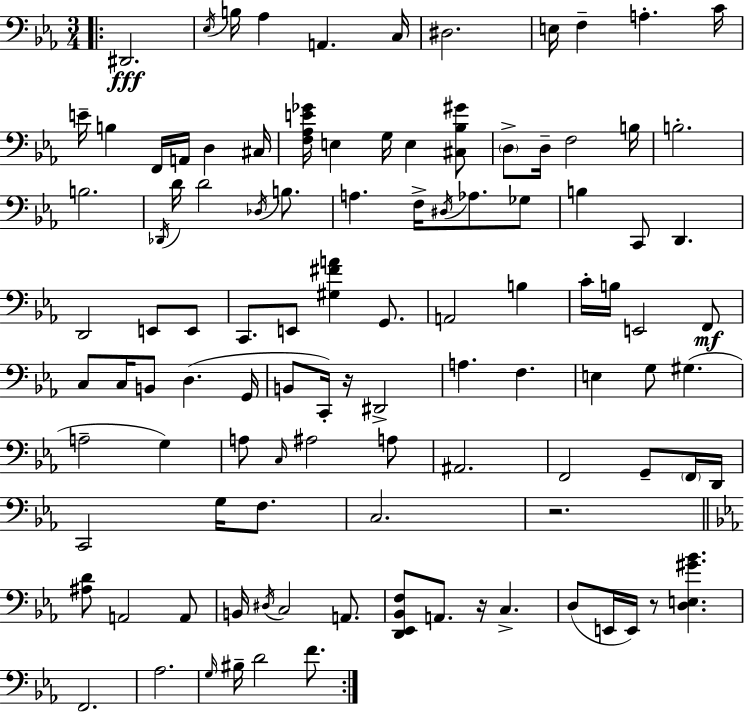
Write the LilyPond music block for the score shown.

{
  \clef bass
  \numericTimeSignature
  \time 3/4
  \key c \minor
  \repeat volta 2 { \bar ".|:" dis,2.\fff | \acciaccatura { ees16 } b16 aes4 a,4. c16 | dis2. | e16 f4-- a4.-. c'16 | \break e'16-- b4 f,16 a,16 d4 cis16 | <f aes e' ges'>16 e4 g16 e4 <cis bes gis'>8 | \parenthesize d8-> d16-- f2 b16 | b2.-. | \break b2. | \acciaccatura { des,16 } d'16 d'2 \acciaccatura { des16 } b8. | a4. f16-> \acciaccatura { dis16 } aes8. ges8 | b4 c,8 d,4. | \break d,2 e,8 e,8 | c,8. e,8 <gis fis' a'>4 g,8. | a,2 b4 | c'16-. b16 e,2 f,8\mf | \break c8 c16 b,8 d4.( g,16 | b,8 c,16-.) r16 dis,2-> | a4. f4. | e4 g8 gis4.( | \break a2-- g4) | a8 \grace { c16 } ais2 a8 | ais,2. | f,2 g,8-- \parenthesize f,16 d,16 | \break c,2 g16 f8. | c2. | r2. | \bar "||" \break \key ees \major <ais d'>8 a,2 a,8 | b,16 \acciaccatura { dis16 } c2 a,8. | <d, ees, bes, f>8 a,8. r16 c4.-> | d8( e,16 e,16) r8 <d e gis' bes'>4. | \break f,2. | aes2. | \grace { g16 } bis16-- d'2 f'8. | }
}